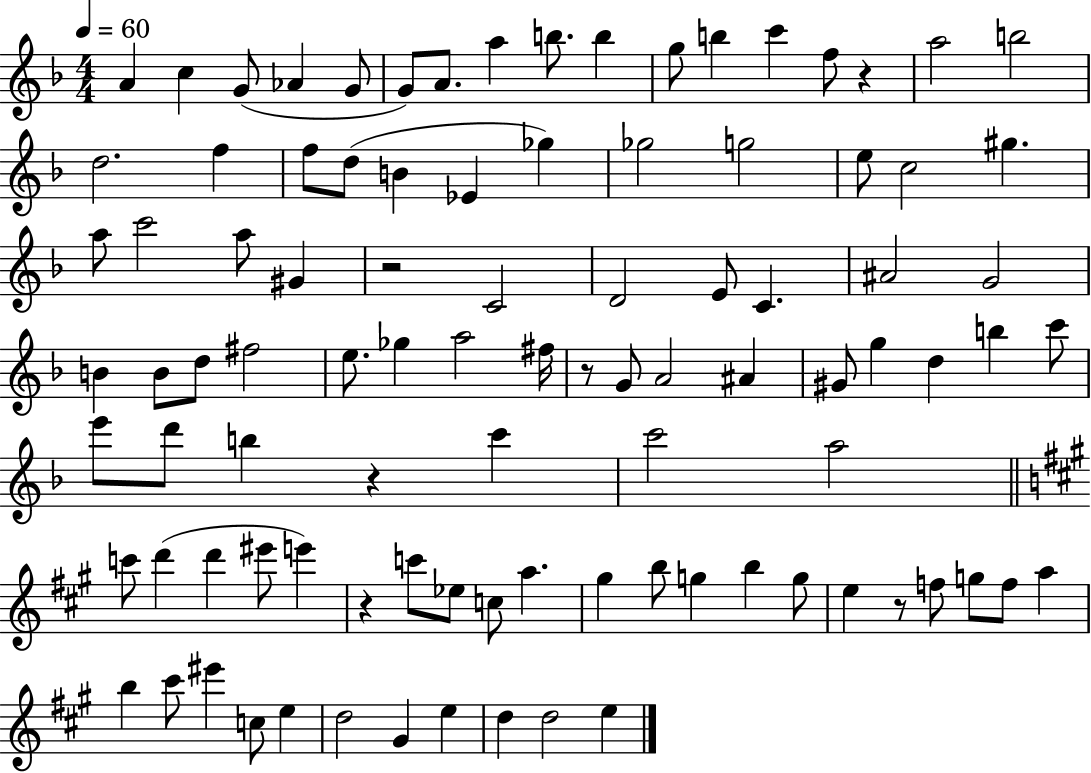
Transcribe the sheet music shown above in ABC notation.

X:1
T:
M:4/4
L:1/8
Q:1/4=60
K:F
A2 c2 (G _A2 G | G) A3/2 a2 =b3/2 =b2 | g =b2 c'2 f z2 | a4 =b4 |
d6 f2 | f (d =B2 _E2 _g2) | _g4 =g4 | e c4 ^g3 |
a c'4 a ^G2 | z4 C4 | D4 E C3 | ^A4 G4 |
=B2 =B d ^f4 | e3/2 _g2 a4 ^f/2 | z G A4 ^A2 | ^G =g2 d2 =b2 c' |
e' d' =b2 z2 c'2 | c'4 a4 ||
K:A
=c' (d'2 d'2 ^e' =e'2) | z2 =c' _e =c a3 | g2 b =g2 b2 =g | e2 z =f =g =f a2 |
b2 c' ^e'2 =c =e2 | d4 G2 e2 | d2 d4 e2 |]